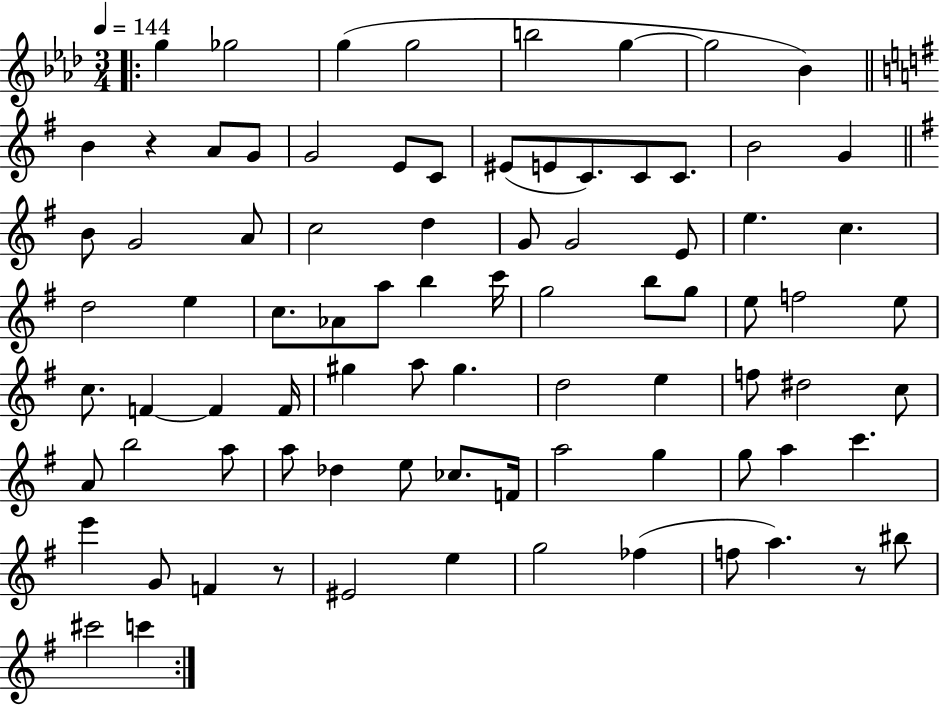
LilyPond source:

{
  \clef treble
  \numericTimeSignature
  \time 3/4
  \key aes \major
  \tempo 4 = 144
  \repeat volta 2 { \bar ".|:" g''4 ges''2 | g''4( g''2 | b''2 g''4~ | g''2 bes'4) | \break \bar "||" \break \key g \major b'4 r4 a'8 g'8 | g'2 e'8 c'8 | eis'8( e'8 c'8.) c'8 c'8. | b'2 g'4 | \break \bar "||" \break \key g \major b'8 g'2 a'8 | c''2 d''4 | g'8 g'2 e'8 | e''4. c''4. | \break d''2 e''4 | c''8. aes'8 a''8 b''4 c'''16 | g''2 b''8 g''8 | e''8 f''2 e''8 | \break c''8. f'4~ f'4 f'16 | gis''4 a''8 gis''4. | d''2 e''4 | f''8 dis''2 c''8 | \break a'8 b''2 a''8 | a''8 des''4 e''8 ces''8. f'16 | a''2 g''4 | g''8 a''4 c'''4. | \break e'''4 g'8 f'4 r8 | eis'2 e''4 | g''2 fes''4( | f''8 a''4.) r8 bis''8 | \break cis'''2 c'''4 | }
}